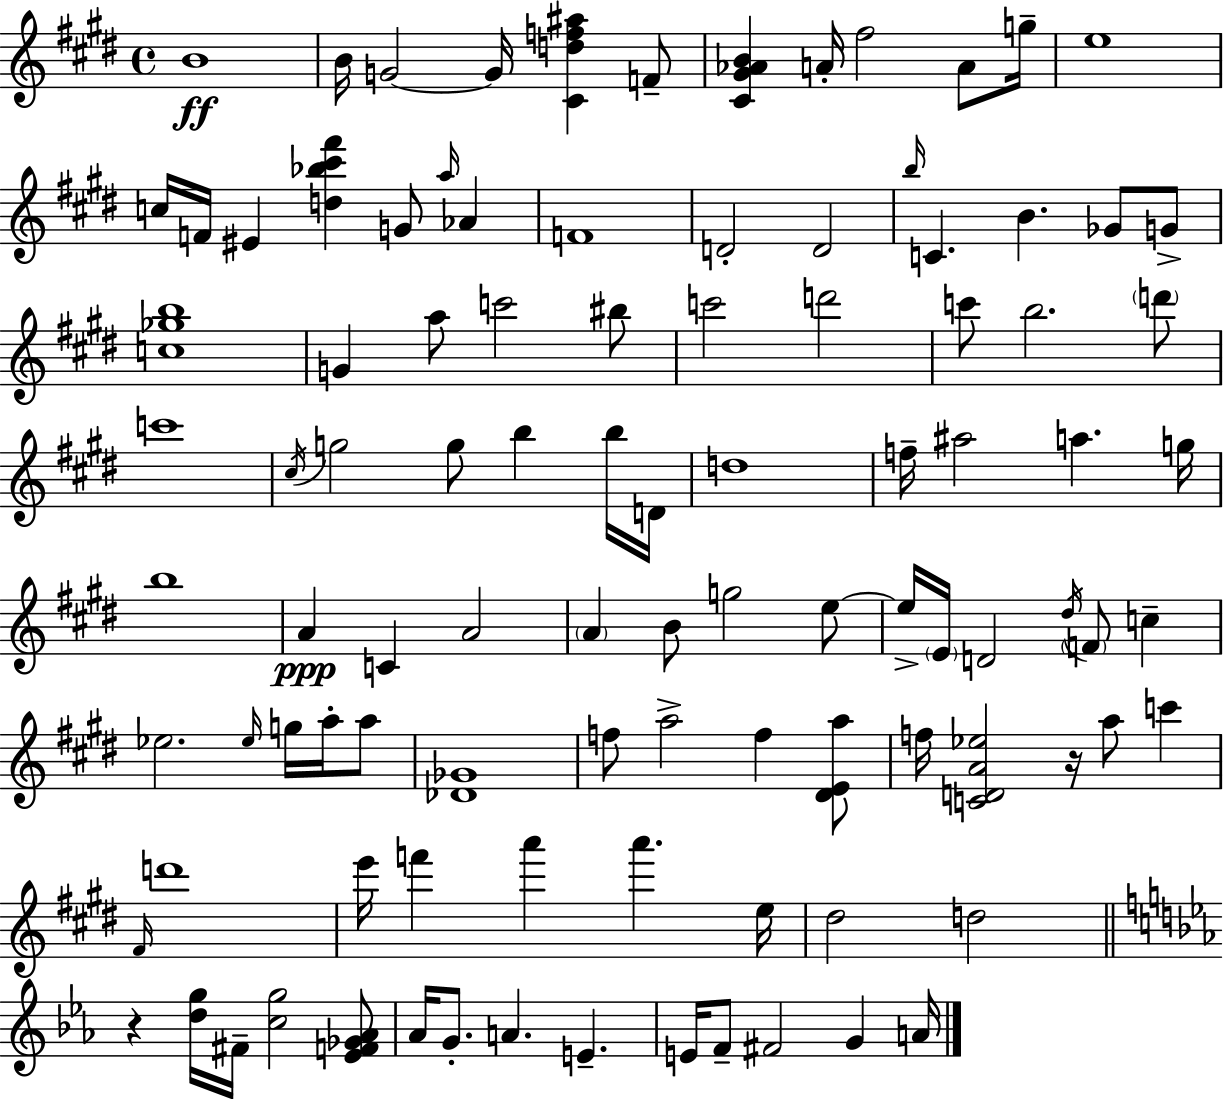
B4/w B4/s G4/h G4/s [C#4,D5,F5,A#5]/q F4/e [C#4,G#4,Ab4,B4]/q A4/s F#5/h A4/e G5/s E5/w C5/s F4/s E#4/q [D5,Bb5,C#6,F#6]/q G4/e {A5/s} Ab4/q F4/w D4/h D4/h {B5/s} C4/q. B4/q. Gb4/e G4/e [C5,Gb5,B5]/w G4/q A5/e C6/h B#5/e C6/h D6/h C6/e B5/h. D6/e C6/w {C#5/s} G5/h G5/e B5/q B5/s D4/s D5/w F5/s A#5/h A5/q. G5/s B5/w A4/q C4/q A4/h A4/q B4/e G5/h E5/e E5/s E4/s D4/h {D#5/s} F4/e C5/q Eb5/h. {Eb5/s} G5/s A5/s A5/e [Db4,Gb4]/w F5/e A5/h F5/q [D#4,E4,A5]/e F5/s [C4,D4,A4,Eb5]/h R/s A5/e C6/q {F#4/s} D6/w E6/s F6/q A6/q A6/q. E5/s D#5/h D5/h R/q [D5,G5]/s F#4/s [C5,G5]/h [Eb4,F4,Gb4,Ab4]/e Ab4/s G4/e. A4/q. E4/q. E4/s F4/e F#4/h G4/q A4/s